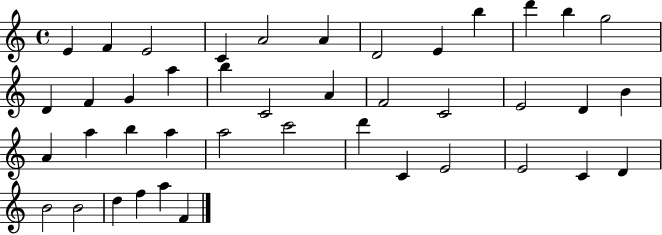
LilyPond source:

{
  \clef treble
  \time 4/4
  \defaultTimeSignature
  \key c \major
  e'4 f'4 e'2 | c'4 a'2 a'4 | d'2 e'4 b''4 | d'''4 b''4 g''2 | \break d'4 f'4 g'4 a''4 | b''4 c'2 a'4 | f'2 c'2 | e'2 d'4 b'4 | \break a'4 a''4 b''4 a''4 | a''2 c'''2 | d'''4 c'4 e'2 | e'2 c'4 d'4 | \break b'2 b'2 | d''4 f''4 a''4 f'4 | \bar "|."
}